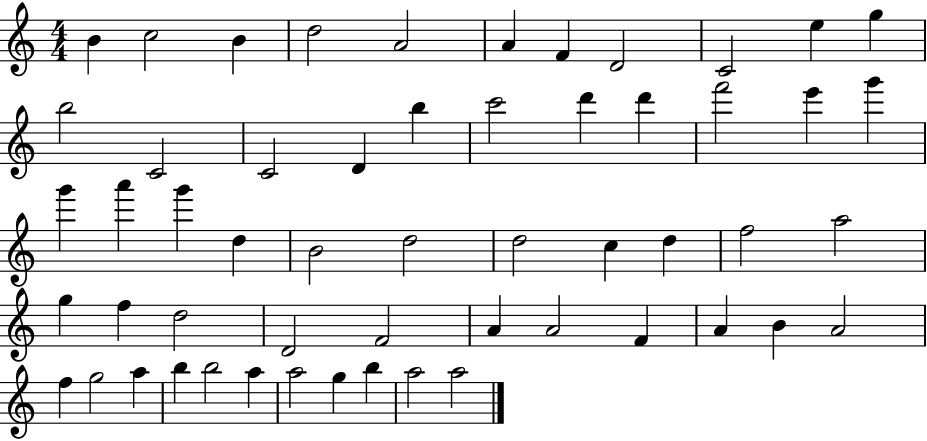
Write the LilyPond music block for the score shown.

{
  \clef treble
  \numericTimeSignature
  \time 4/4
  \key c \major
  b'4 c''2 b'4 | d''2 a'2 | a'4 f'4 d'2 | c'2 e''4 g''4 | \break b''2 c'2 | c'2 d'4 b''4 | c'''2 d'''4 d'''4 | f'''2 e'''4 g'''4 | \break g'''4 a'''4 g'''4 d''4 | b'2 d''2 | d''2 c''4 d''4 | f''2 a''2 | \break g''4 f''4 d''2 | d'2 f'2 | a'4 a'2 f'4 | a'4 b'4 a'2 | \break f''4 g''2 a''4 | b''4 b''2 a''4 | a''2 g''4 b''4 | a''2 a''2 | \break \bar "|."
}